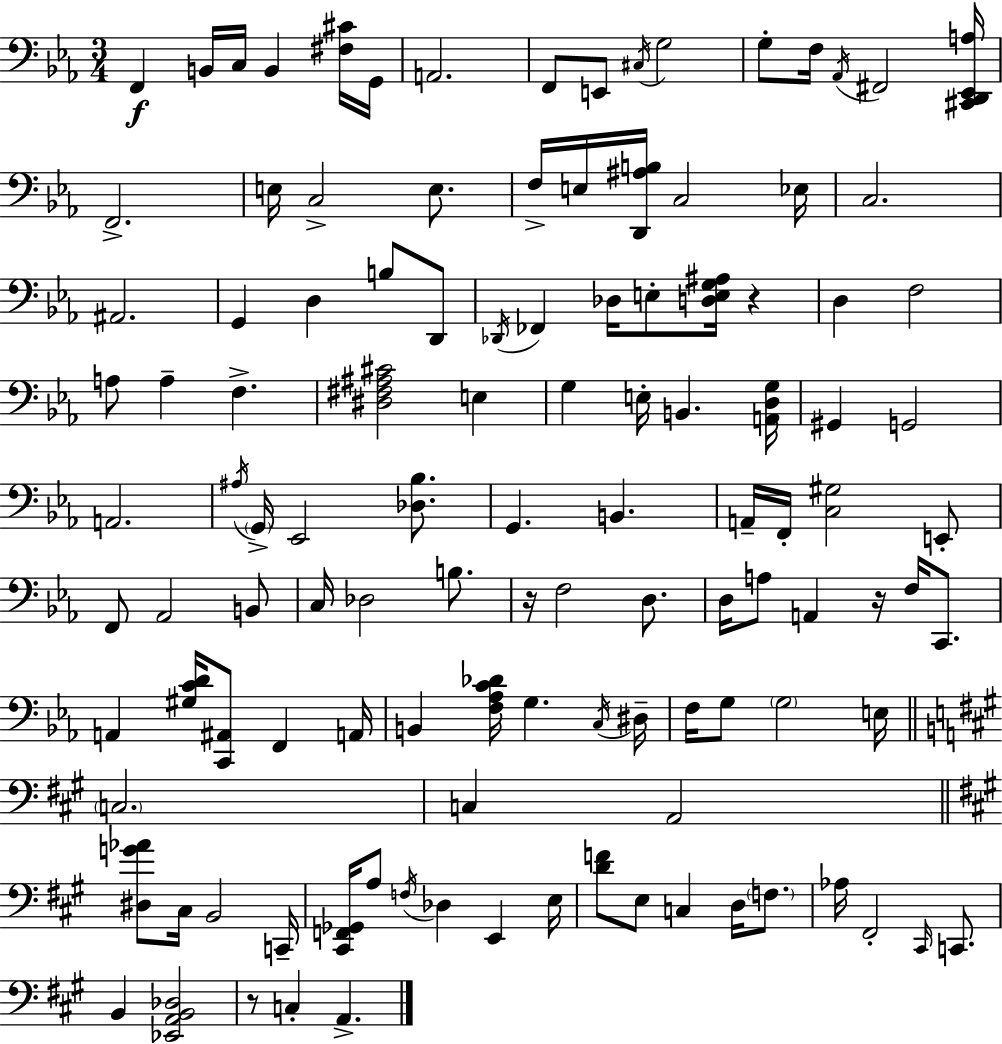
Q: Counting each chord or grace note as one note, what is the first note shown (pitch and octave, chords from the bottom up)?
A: F2